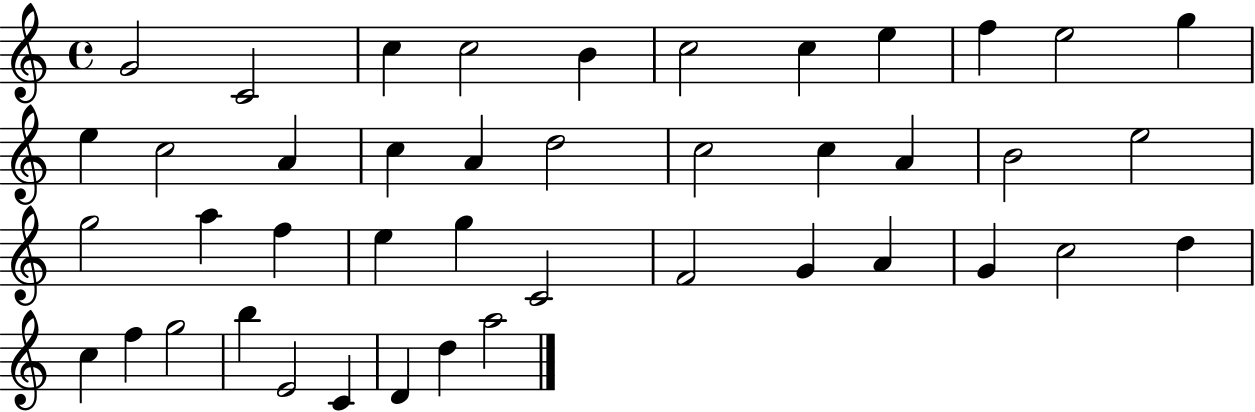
G4/h C4/h C5/q C5/h B4/q C5/h C5/q E5/q F5/q E5/h G5/q E5/q C5/h A4/q C5/q A4/q D5/h C5/h C5/q A4/q B4/h E5/h G5/h A5/q F5/q E5/q G5/q C4/h F4/h G4/q A4/q G4/q C5/h D5/q C5/q F5/q G5/h B5/q E4/h C4/q D4/q D5/q A5/h